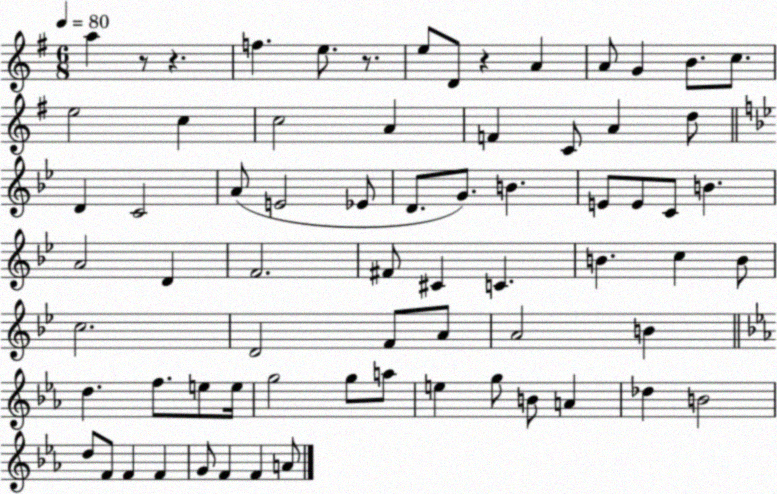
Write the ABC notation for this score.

X:1
T:
M:6/8
L:1/8
Q:1/4=80
K:G
a2 z z3 | =f3 e3/2 z3/2 | e D z2 A2 | A G2 B3/2 c3/2 |
e4 c2 | c4 A2 | =F2 C A2 d ||
K:Gm
D2 C4 | (A =E4 _E | D3/2 G3/2) =B3 | =E =E C =B3 |
A4 D2 | F6 | ^F ^C2 =C3 | =B3 c2 =B |
c6 | D4 F A | A4 =B2 ||
K:Eb
d3 f3/2 =e =e/2 | g4 g =a | =e2 g =B =A2 | _d2 =B4 |
d F F2 F2 | G F2 F2 =A |]